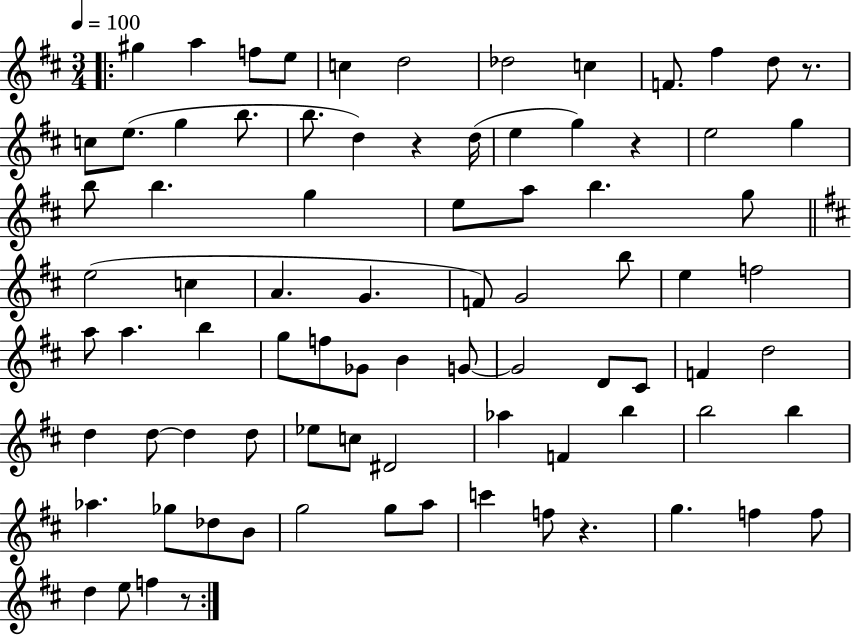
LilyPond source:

{
  \clef treble
  \numericTimeSignature
  \time 3/4
  \key d \major
  \tempo 4 = 100
  \repeat volta 2 { \bar ".|:" gis''4 a''4 f''8 e''8 | c''4 d''2 | des''2 c''4 | f'8. fis''4 d''8 r8. | \break c''8 e''8.( g''4 b''8. | b''8. d''4) r4 d''16( | e''4 g''4) r4 | e''2 g''4 | \break b''8 b''4. g''4 | e''8 a''8 b''4. g''8 | \bar "||" \break \key d \major e''2( c''4 | a'4. g'4. | f'8) g'2 b''8 | e''4 f''2 | \break a''8 a''4. b''4 | g''8 f''8 ges'8 b'4 g'8~ | g'2 d'8 cis'8 | f'4 d''2 | \break d''4 d''8~ d''4 d''8 | ees''8 c''8 dis'2 | aes''4 f'4 b''4 | b''2 b''4 | \break aes''4. ges''8 des''8 b'8 | g''2 g''8 a''8 | c'''4 f''8 r4. | g''4. f''4 f''8 | \break d''4 e''8 f''4 r8 | }
}